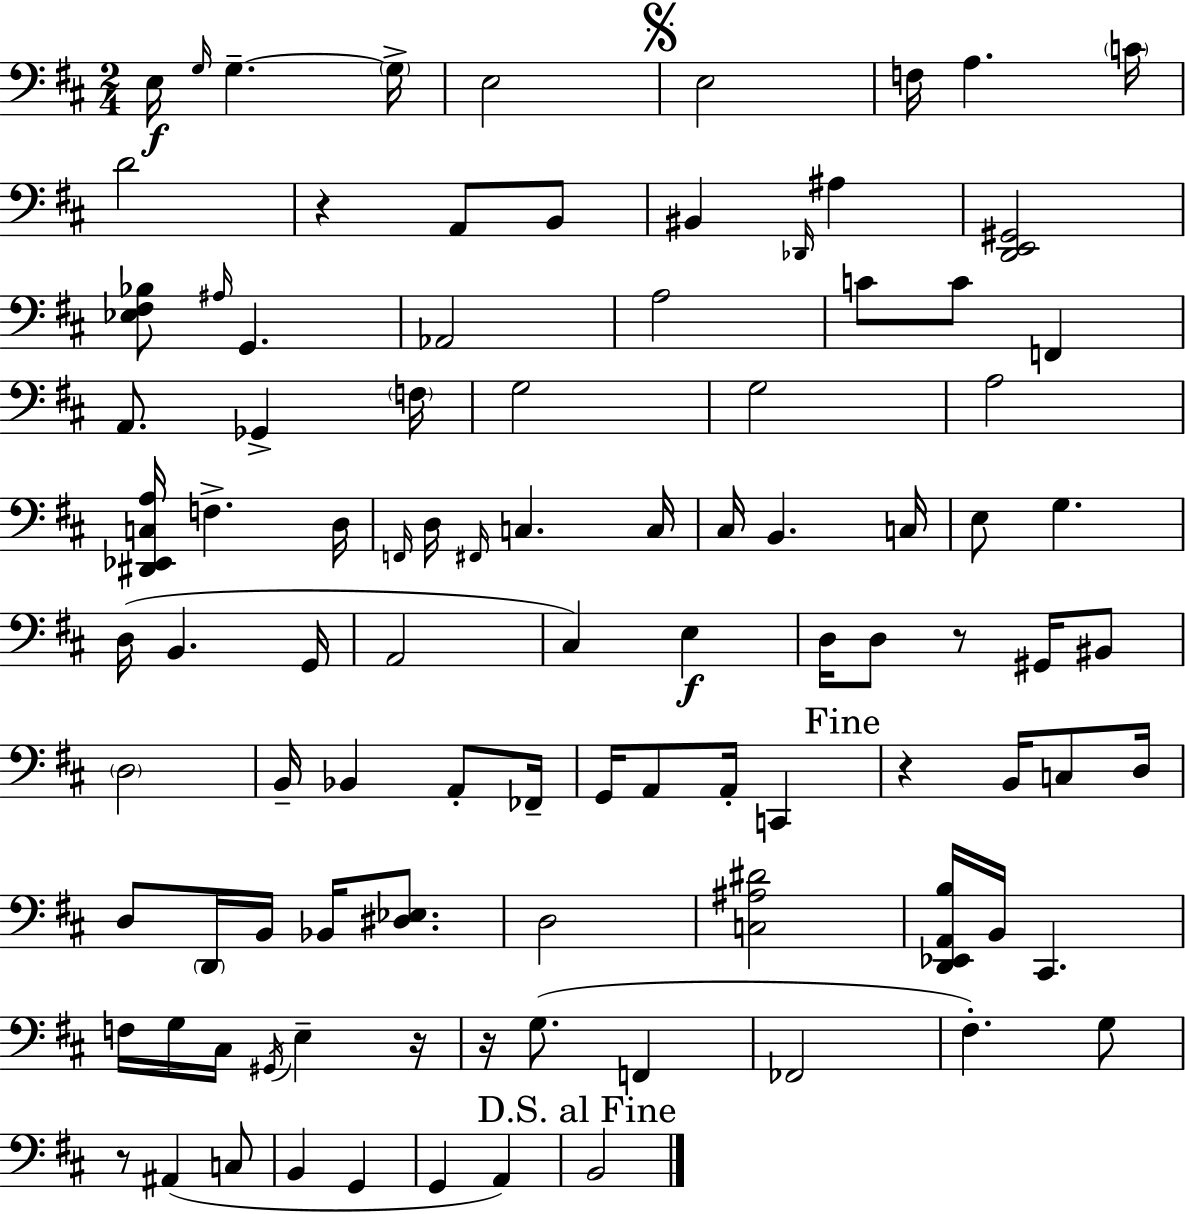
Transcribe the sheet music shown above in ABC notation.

X:1
T:
M:2/4
L:1/8
K:D clef=bass
!f!E,/2 {G,/2} !tenuto!G,3- !accent!G,/2 | E,4 !segno!| E,4 | =F,/2 A,3 =C/2 |
D4 | z2 A,, B,, | ^B,,2 {_D,,/2} ^A,2 | [D,,E,,^G,,]4 |
[_E,F,_B,] {^A,/2} G,,3 | _A,,4 | A,4 | =C =C =F,,2 |
A,,3/2 !accent!_G,,2 =F,/2 | G,4 | G,4 | A,4 |
[^D,,_E,,=C,A,]/2 !accent!=F,3 =D,/2 | {=F,,/2} D,/2 {^F,,/2} =C,3 =C,/2 | C,/2 B,,3 =C,/2 | E, G,3 |
(D,/2 B,,3 G,,/2 | A,,4 | C,2) !f!E,2 | D,/2 D, z ^G,,/2 ^B,, |
D,4 | !tenuto!B,,/2 _B,,2 .A,, !tenuto!_F,,/2 | G,,/2 A,, .A,,/2 =C,,2 "^Fine"| z2 B,,/2 =C, D,/2 |
D, D,,/2 B,,/2 _B,,/2 [^D,_E,]3/2 | D,4 | [=C,^A,^D]4 | [D,,_E,,A,,B,]/2 B,,/2 C,,3 |
=F,/2 G,/2 C,/2 {/^G,,/2} !tenuto!E,2 z/2 | z/2 (G,3/2 =F,,2 | _F,,4 | .F,3) G, |
z (^A,,2 =C, | B,,2 G,,2 | G,,2 A,,2) | B,,4 "^D.S. al Fine"|]